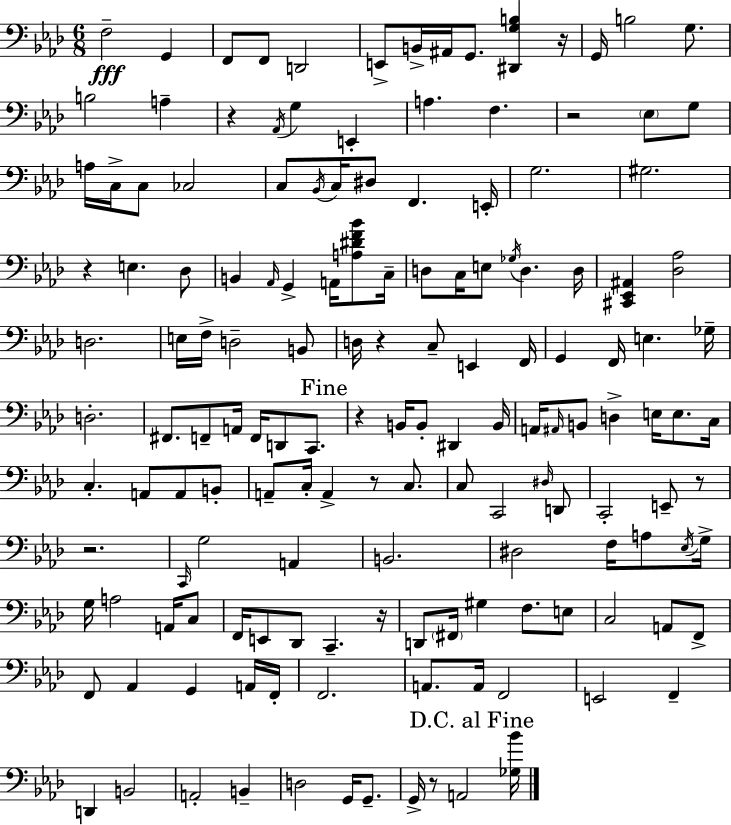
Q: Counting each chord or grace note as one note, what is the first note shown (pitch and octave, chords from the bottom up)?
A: F3